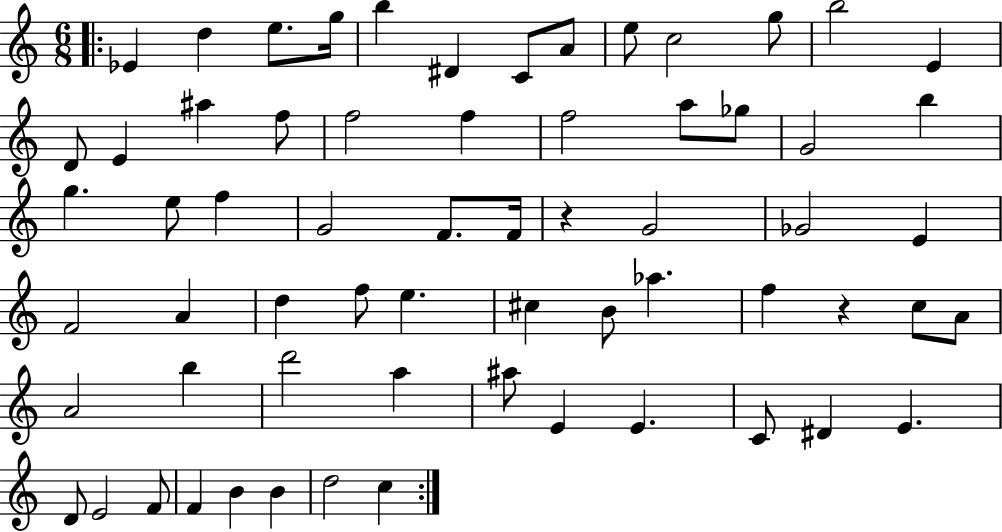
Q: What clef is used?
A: treble